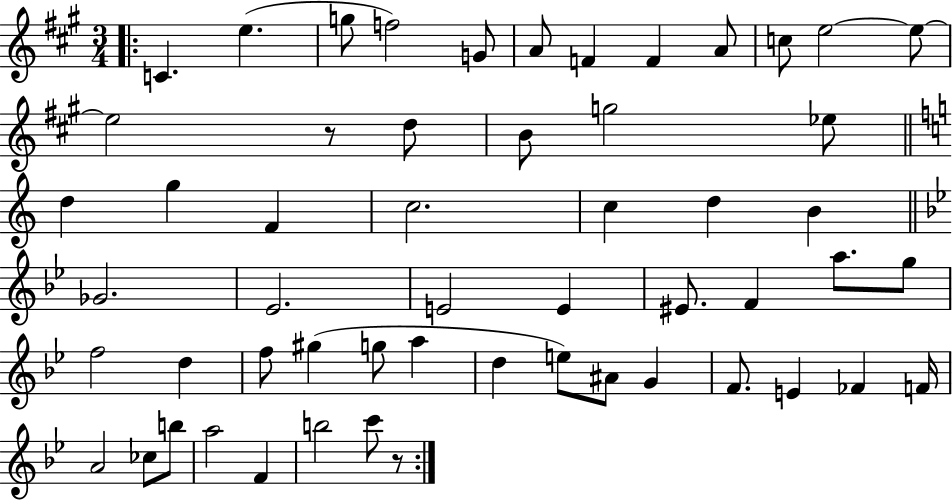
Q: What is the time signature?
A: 3/4